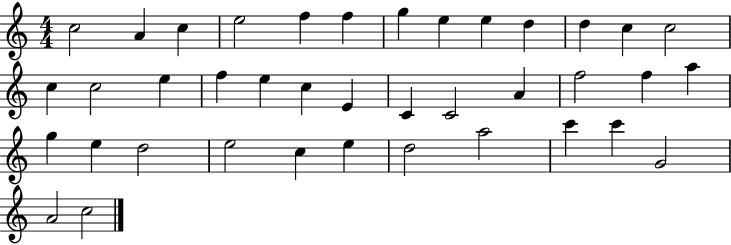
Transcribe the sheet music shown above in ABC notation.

X:1
T:
M:4/4
L:1/8
K:C
c4 A2 c2 | e4 f2 f2 | g2 e2 e2 d2 | d2 c2 c4 |
c2 c4 e2 | f2 e2 c2 E2 | C2 C4 A2 | f4 f2 a2 |
g2 e2 d4 | e4 c2 e2 | d4 a4 | c'2 c'2 G4 |
A4 c4 |]